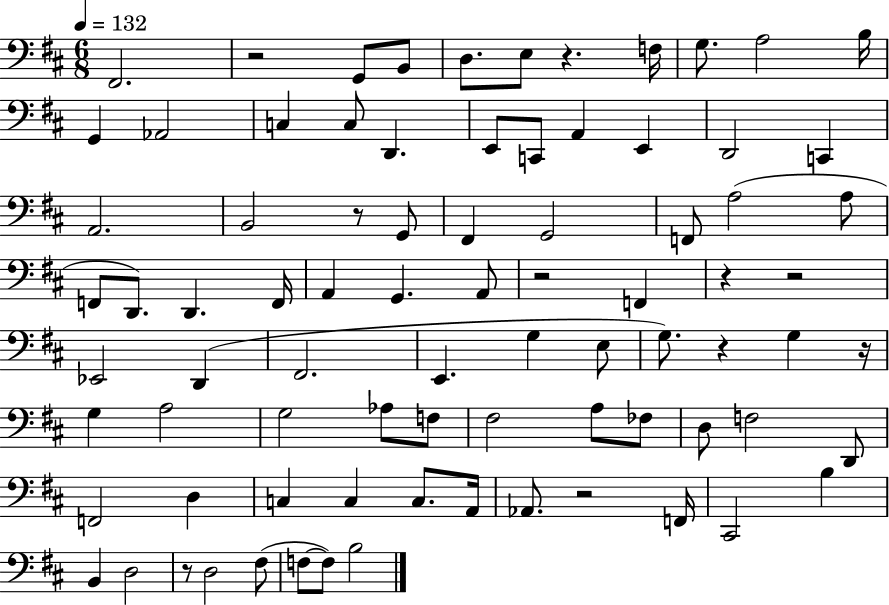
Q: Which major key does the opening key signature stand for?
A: D major